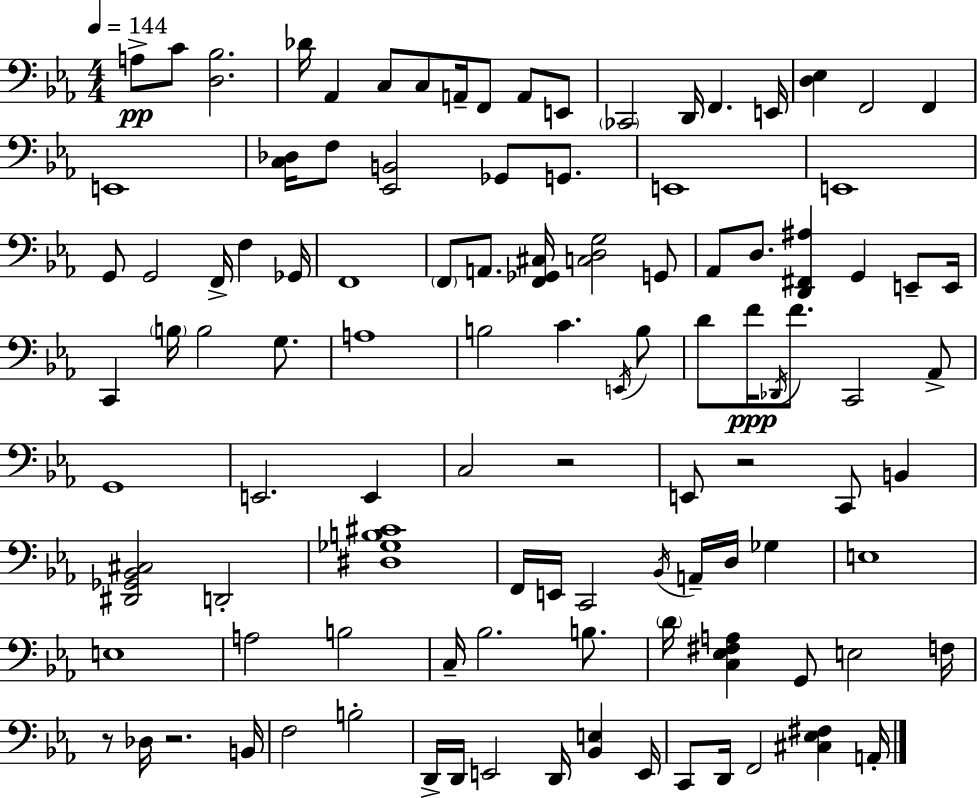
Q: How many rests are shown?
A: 4